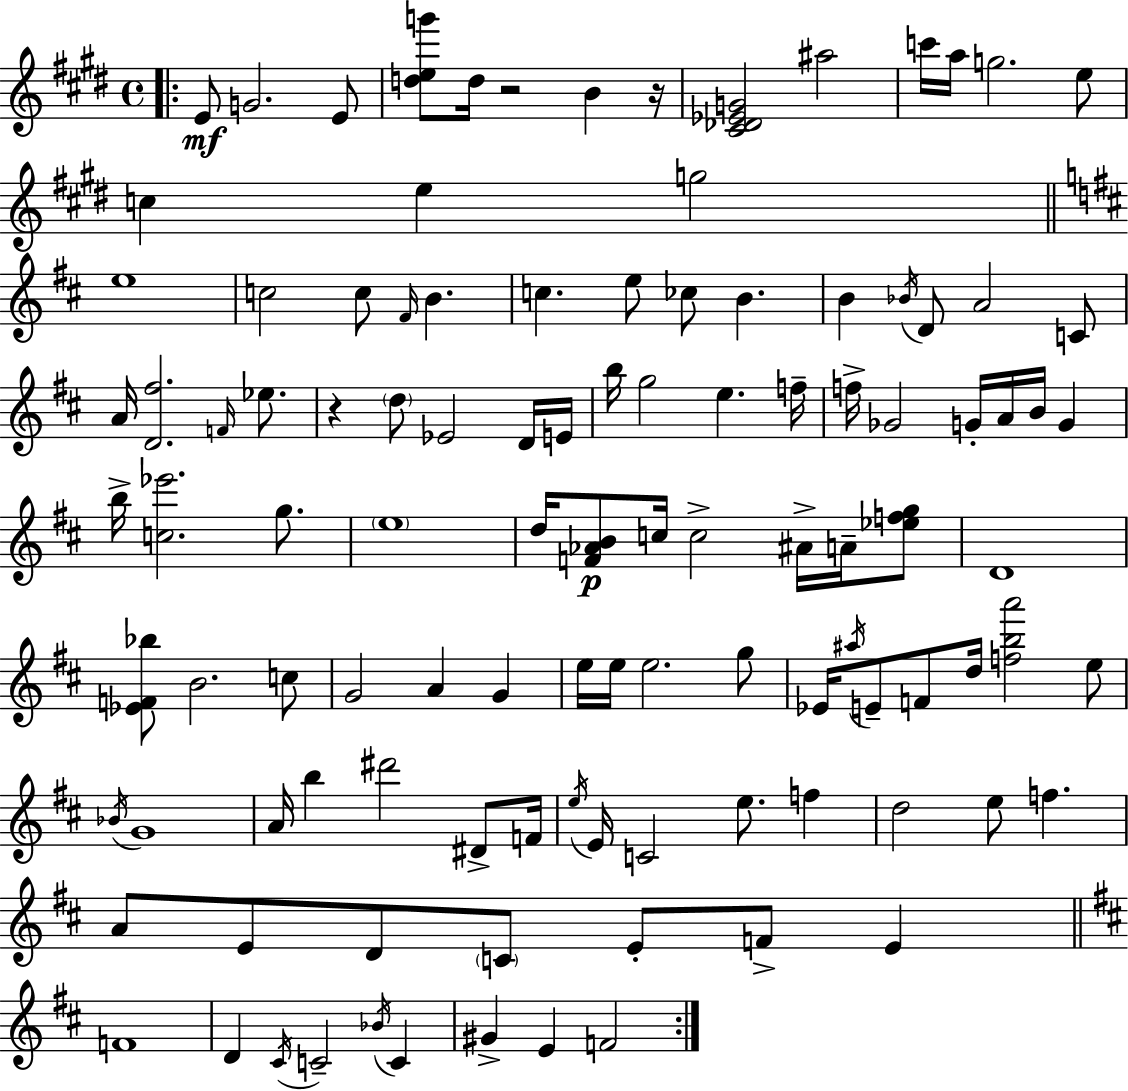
{
  \clef treble
  \time 4/4
  \defaultTimeSignature
  \key e \major
  \repeat volta 2 { \bar ".|:" e'8\mf g'2. e'8 | <d'' e'' g'''>8 d''16 r2 b'4 r16 | <cis' des' ees' g'>2 ais''2 | c'''16 a''16 g''2. e''8 | \break c''4 e''4 g''2 | \bar "||" \break \key d \major e''1 | c''2 c''8 \grace { fis'16 } b'4. | c''4. e''8 ces''8 b'4. | b'4 \acciaccatura { bes'16 } d'8 a'2 c'8 | \break a'16 <d' fis''>2. \grace { f'16 } ees''8. | r4 \parenthesize d''8 ees'2 d'16 e'16 | b''16 g''2 e''4. f''16-- | f''16-> ges'2 g'16-. a'16 b'16 g'4 | \break b''16-> <c'' ees'''>2. g''8. | \parenthesize e''1 | d''16 <f' aes' b'>8\p c''16 c''2-> ais'16-> a'16-- <ees'' f'' g''>8 | d'1 | \break <ees' f' bes''>8 b'2. c''8 | g'2 a'4 g'4 | e''16 e''16 e''2. g''8 | ees'16 \acciaccatura { ais''16 } e'8-- f'8 d''16 <f'' b'' a'''>2 e''8 | \break \acciaccatura { bes'16 } g'1 | a'16 b''4 dis'''2 dis'8-> f'16 | \acciaccatura { e''16 } e'16 c'2 e''8. f''4 | d''2 e''8 f''4. | \break a'8 e'8 d'8 \parenthesize c'8 e'8-. f'8-> e'4 | \bar "||" \break \key d \major f'1 | d'4 \acciaccatura { cis'16 } c'2-- \acciaccatura { bes'16 } c'4 | gis'4-> e'4 f'2 | }
}